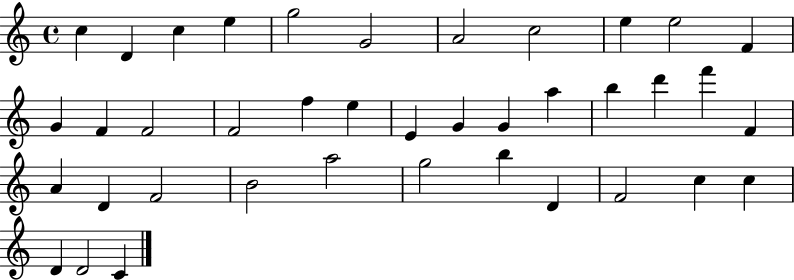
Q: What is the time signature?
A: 4/4